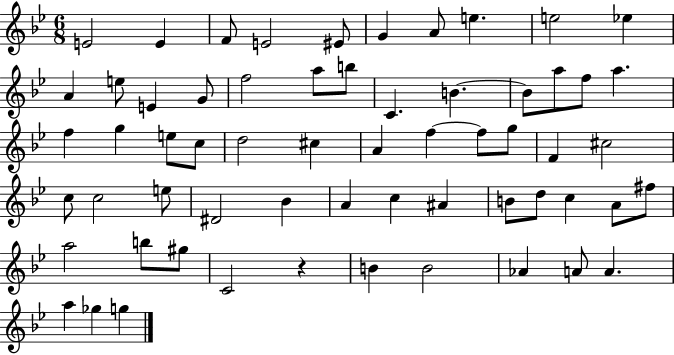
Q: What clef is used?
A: treble